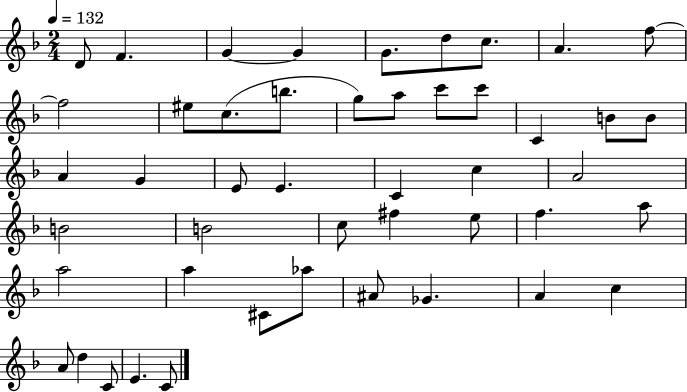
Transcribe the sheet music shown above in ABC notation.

X:1
T:
M:2/4
L:1/8
Q:1/4=132
K:F
D F3 | G2- G2 | G3/2 d c3/2 | A3 f- |
f4 | ^e (c3/2 =b3/2 | g) a c' c' | C2 =B =B |
A2 G2 | E E3 | C2 c2 | A4 |
=B4 | =B4 | c ^f2 e | f3 a |
a4 | a2 ^C _a | ^A _G3 | A2 c2 |
A d2 C | E3 C |]